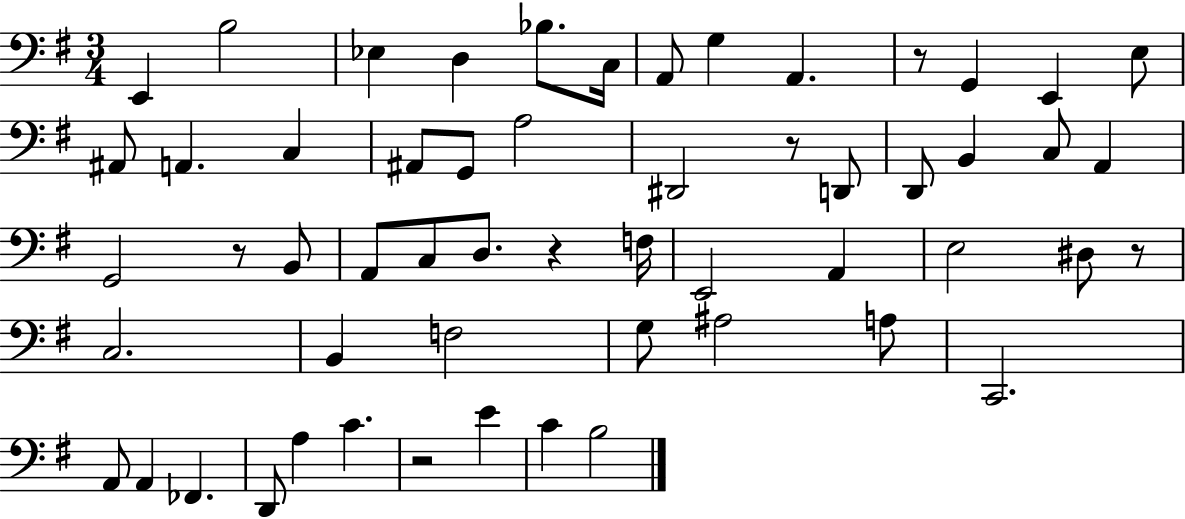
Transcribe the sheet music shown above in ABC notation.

X:1
T:
M:3/4
L:1/8
K:G clef=bass
E,,2 B,4 | _E,2 D,2 _B,3/2 C,/2 | A,, G,2 A,,3 | z G,,2 E,,2 E, |
^A,, =A,,3 C,2 | ^A,, G,, =A,4 | ^D,,4 z =D,, | D,, B,,2 C, A,,2 |
G,,4 z B,, | A,, C, D,3/2 z2 =F,/2 | E,,4 A,,2 | E,4 ^D, z |
C,6 | B,,2 =F,4 | G, ^A,4 =A, | C,,6 |
A,, A,,2 _F,,3 | D,, A,2 C3 | z4 E2 | C2 B,4 |]